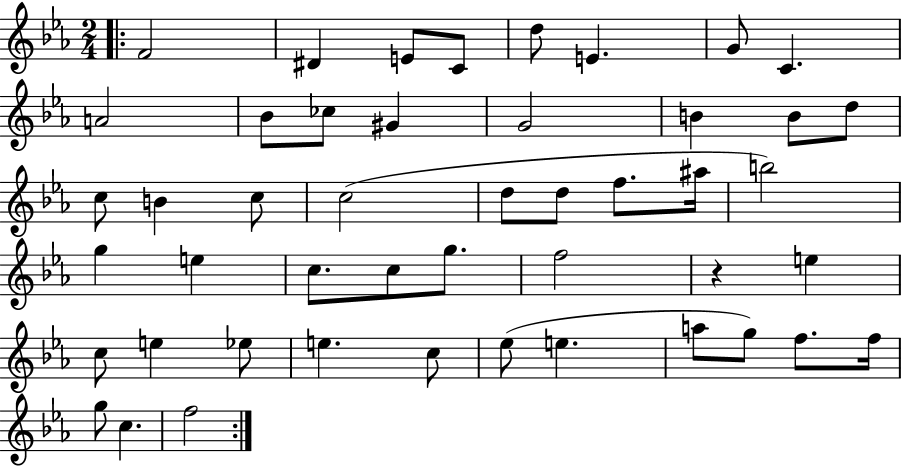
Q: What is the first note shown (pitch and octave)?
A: F4